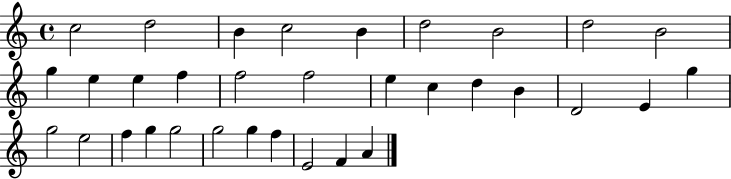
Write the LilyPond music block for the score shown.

{
  \clef treble
  \time 4/4
  \defaultTimeSignature
  \key c \major
  c''2 d''2 | b'4 c''2 b'4 | d''2 b'2 | d''2 b'2 | \break g''4 e''4 e''4 f''4 | f''2 f''2 | e''4 c''4 d''4 b'4 | d'2 e'4 g''4 | \break g''2 e''2 | f''4 g''4 g''2 | g''2 g''4 f''4 | e'2 f'4 a'4 | \break \bar "|."
}